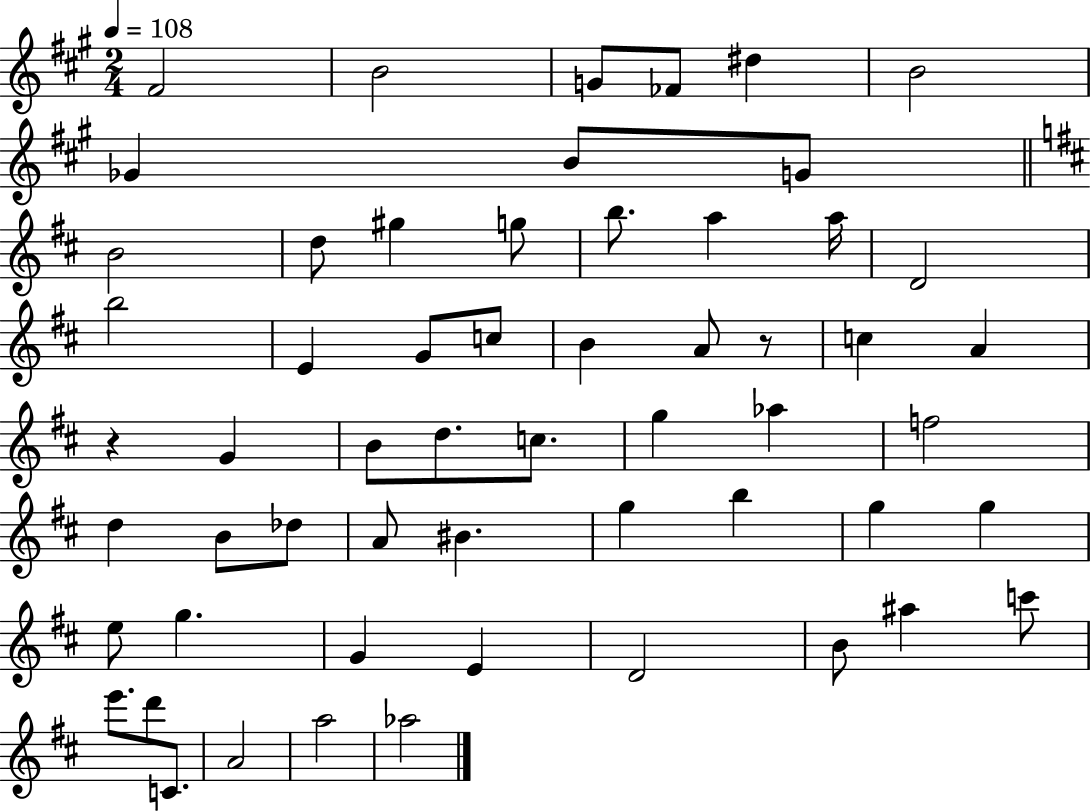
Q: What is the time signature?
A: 2/4